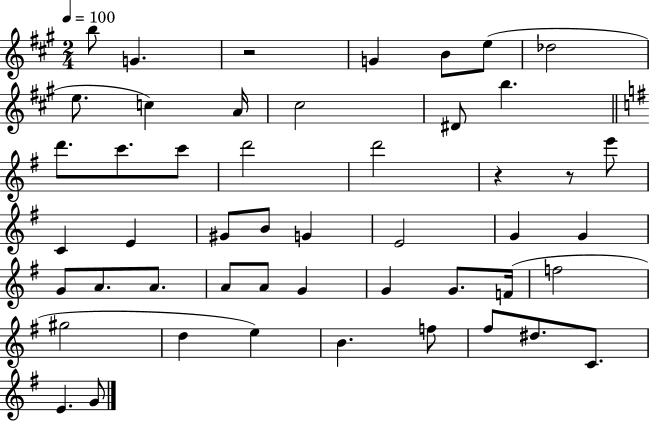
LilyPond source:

{
  \clef treble
  \numericTimeSignature
  \time 2/4
  \key a \major
  \tempo 4 = 100
  b''8 g'4. | r2 | g'4 b'8 e''8( | des''2 | \break e''8. c''4) a'16 | cis''2 | dis'8 b''4. | \bar "||" \break \key g \major d'''8. c'''8. c'''8 | d'''2 | d'''2 | r4 r8 e'''8 | \break c'4 e'4 | gis'8 b'8 g'4 | e'2 | g'4 g'4 | \break g'8 a'8. a'8. | a'8 a'8 g'4 | g'4 g'8. f'16( | f''2 | \break gis''2 | d''4 e''4) | b'4. f''8 | fis''8 dis''8. c'8. | \break e'4. g'8 | \bar "|."
}